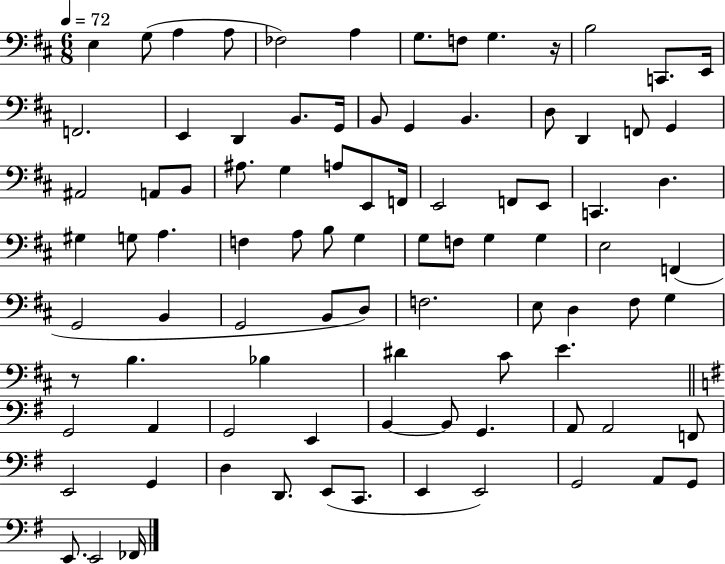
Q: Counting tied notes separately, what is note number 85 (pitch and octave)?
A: A2